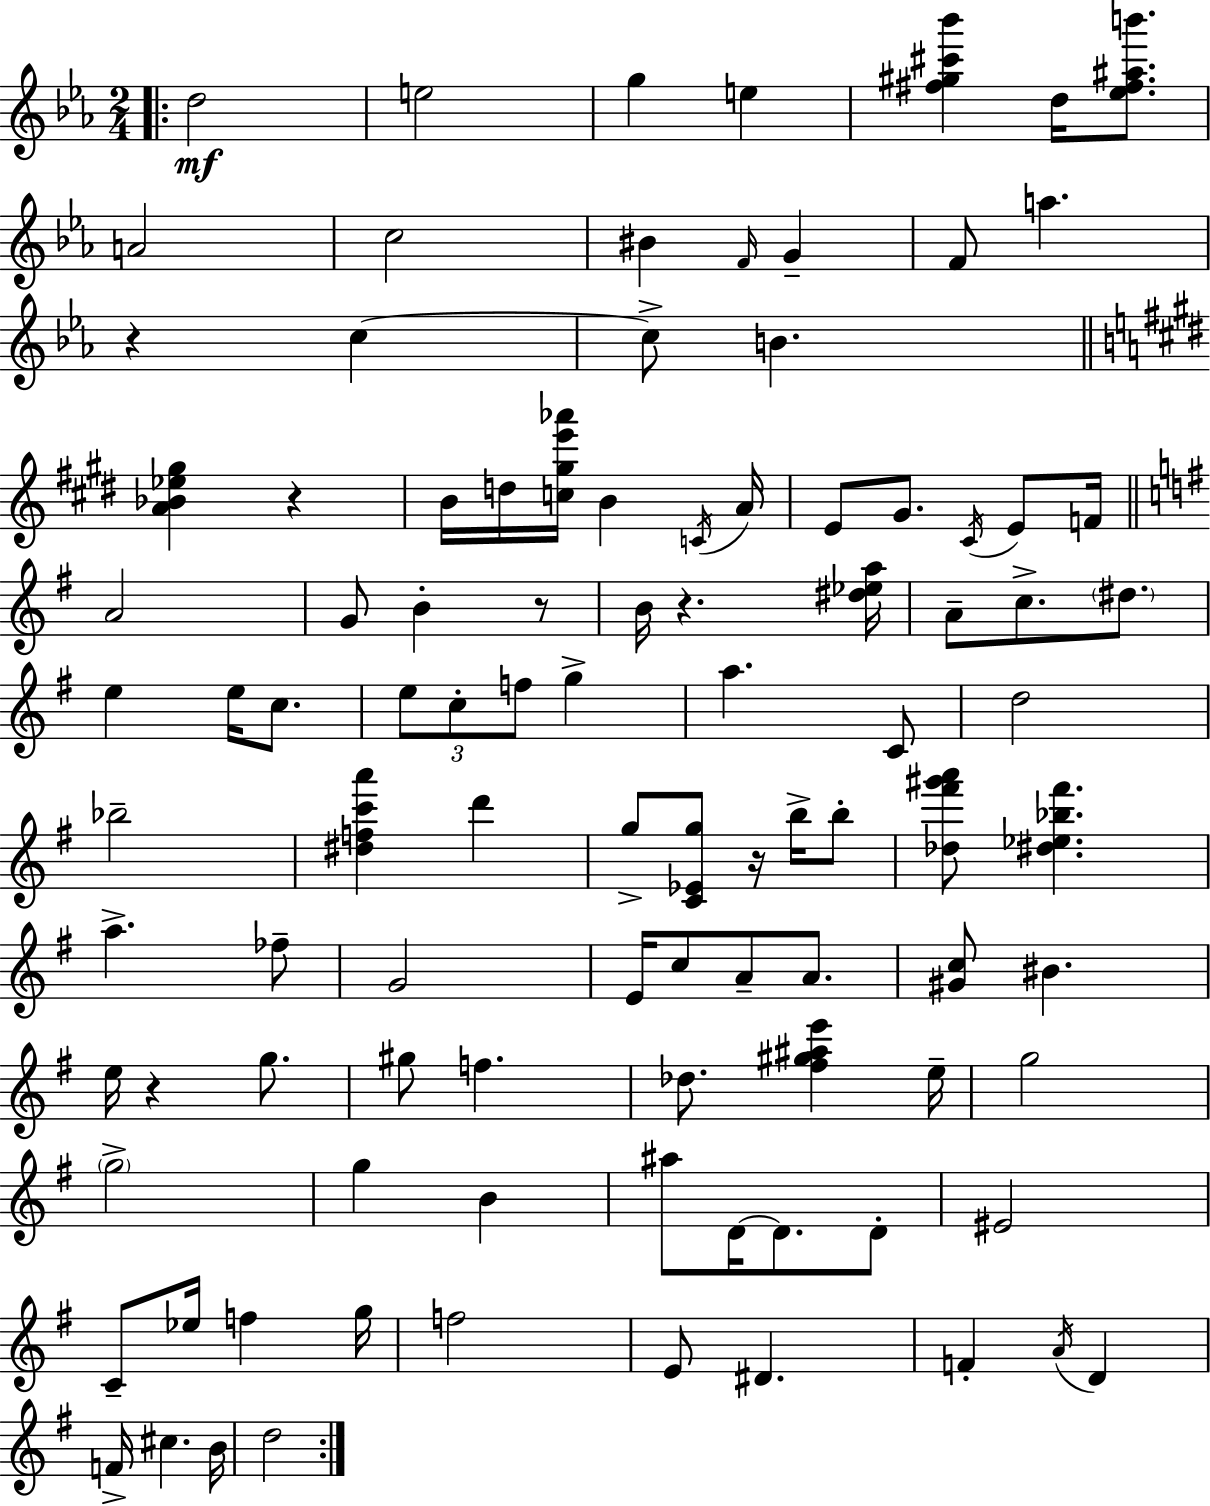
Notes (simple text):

D5/h E5/h G5/q E5/q [F#5,G#5,C#6,Bb6]/q D5/s [Eb5,F#5,A#5,B6]/e. A4/h C5/h B#4/q {F4/s} G4/q F4/e A5/q. R/q C5/q C5/e B4/q. [A4,Bb4,Eb5,G#5]/q R/q B4/s D5/s [C5,G#5,E6,Ab6]/s B4/q {C4/s} A4/s E4/e G#4/e. {C#4/s} E4/e F4/s A4/h G4/e B4/q R/e B4/s R/q. [D#5,Eb5,A5]/s A4/e C5/e. D#5/e. E5/q E5/s C5/e. 3(E5/e C5/e F5/e) G5/q A5/q. C4/e D5/h Bb5/h [D#5,F5,C6,A6]/q D6/q G5/e [C4,Eb4,G5]/e R/s B5/s B5/e [Db5,F#6,G#6,A6]/e [D#5,Eb5,Bb5,F#6]/q. A5/q. Fb5/e G4/h E4/s C5/e A4/e A4/e. [G#4,C5]/e B#4/q. E5/s R/q G5/e. G#5/e F5/q. Db5/e. [F#5,G#5,A#5,E6]/q E5/s G5/h G5/h G5/q B4/q A#5/e D4/s D4/e. D4/e E#4/h C4/e Eb5/s F5/q G5/s F5/h E4/e D#4/q. F4/q {A4/s} D4/q F4/s C#5/q. B4/s D5/h